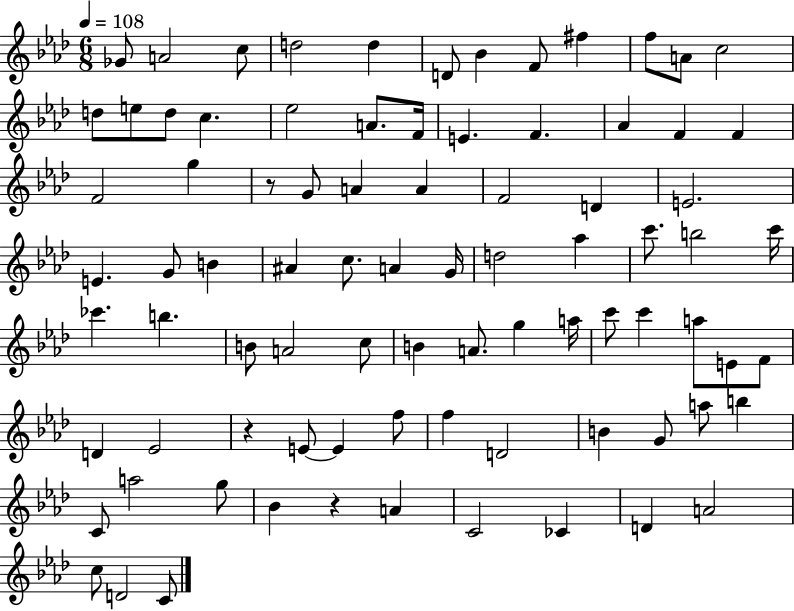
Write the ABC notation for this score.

X:1
T:
M:6/8
L:1/8
Q:1/4=108
K:Ab
_G =A4 c | =d4 =d2 | =D B2 F ^f2 | f =A c4 |
=d =e =d c3 | e4 =A3/2 F/2 | =E3 F3 | A2 F2 F2 |
F4 g2 | z G =A2 =A2 | F4 =D2 | =E6 |
=E3 G =B2 | ^A2 c3/2 =A2 G/2 | =d4 a2 | c'3/2 =b4 c'/2 |
_c'3 =b3 | =B =A4 c | =B2 =A3/2 g2 =a/2 | c' c'2 =a =E F |
=D2 E4 | z2 =E- =E2 f | f2 =D4 | =B2 G =a =b2 |
C =a4 g | B2 z2 =A2 | C4 _C2 | =D2 =A4 |
c =D4 C |]